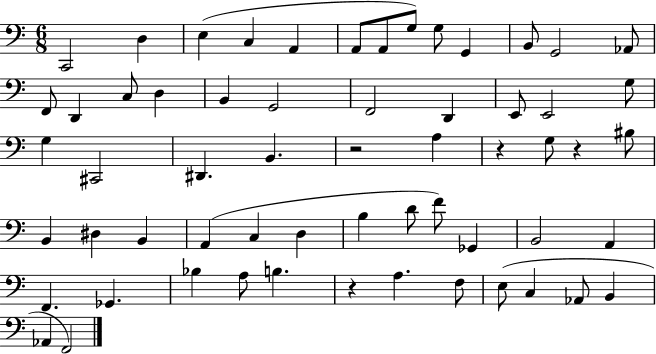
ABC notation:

X:1
T:
M:6/8
L:1/8
K:C clef=bass
C,,4 D,2 | (E,2 C,2 A,,2 | A,, A,, G,) G, G,,2 | B,, G,,4 _A,, |
F,, D,,2 C, D,2 | B,,2 G,,4 | F,,4 D,,2 | E,, E,,4 G, |
G,2 ^C,,4 | ^D,,3 B,,3 | z4 A,2 | z2 G, z2 ^B, |
B,,2 ^D,2 B,,2 | (A,,2 C,2 D,2 | B,2 D F) _G,,2 | B,,4 A,,2 |
F,,3 _G,,3 | _B,2 A, =B,3 | z2 A,3 F, | (E, C,2 _A,, B,,2 |
_A,,2 F,,4) |]